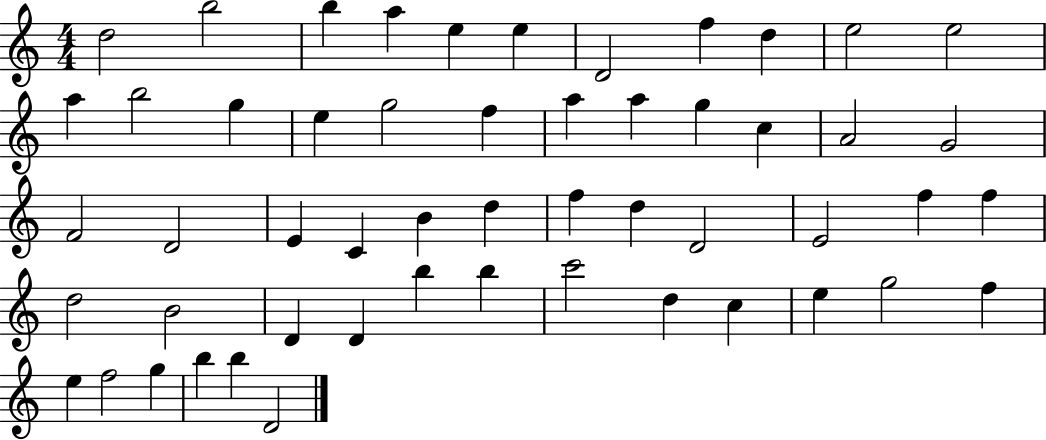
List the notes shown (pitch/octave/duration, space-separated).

D5/h B5/h B5/q A5/q E5/q E5/q D4/h F5/q D5/q E5/h E5/h A5/q B5/h G5/q E5/q G5/h F5/q A5/q A5/q G5/q C5/q A4/h G4/h F4/h D4/h E4/q C4/q B4/q D5/q F5/q D5/q D4/h E4/h F5/q F5/q D5/h B4/h D4/q D4/q B5/q B5/q C6/h D5/q C5/q E5/q G5/h F5/q E5/q F5/h G5/q B5/q B5/q D4/h